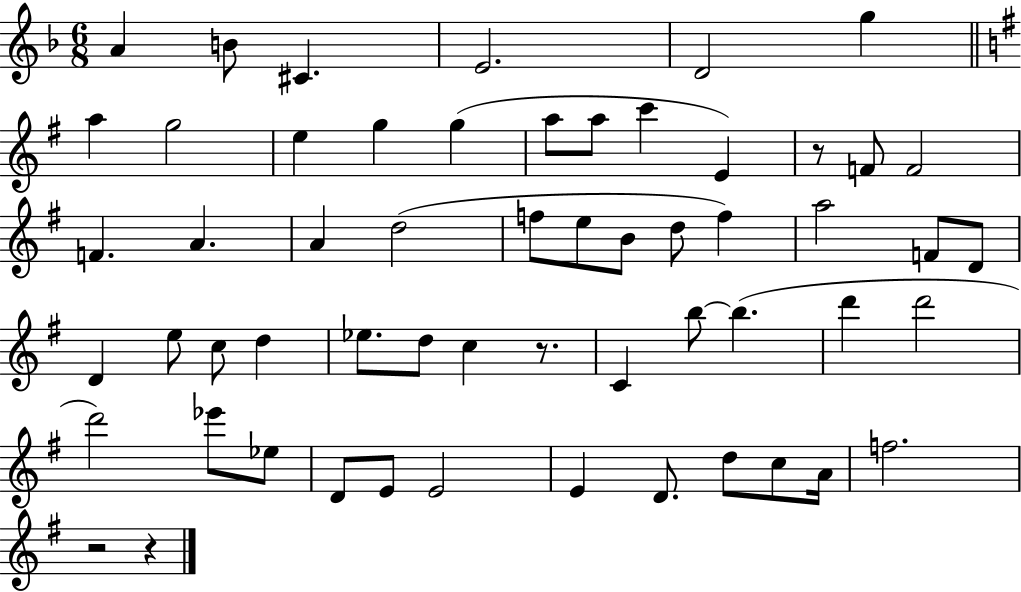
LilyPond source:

{
  \clef treble
  \numericTimeSignature
  \time 6/8
  \key f \major
  a'4 b'8 cis'4. | e'2. | d'2 g''4 | \bar "||" \break \key g \major a''4 g''2 | e''4 g''4 g''4( | a''8 a''8 c'''4 e'4) | r8 f'8 f'2 | \break f'4. a'4. | a'4 d''2( | f''8 e''8 b'8 d''8 f''4) | a''2 f'8 d'8 | \break d'4 e''8 c''8 d''4 | ees''8. d''8 c''4 r8. | c'4 b''8~ b''4.( | d'''4 d'''2 | \break d'''2) ees'''8 ees''8 | d'8 e'8 e'2 | e'4 d'8. d''8 c''8 a'16 | f''2. | \break r2 r4 | \bar "|."
}